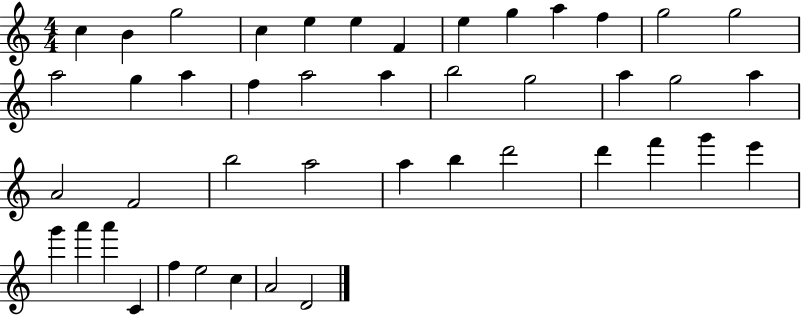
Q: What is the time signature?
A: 4/4